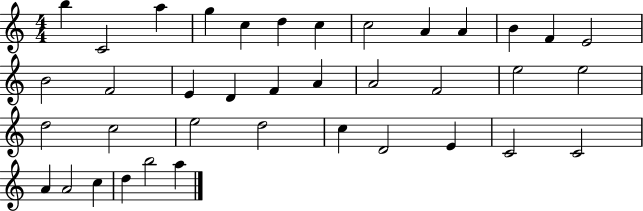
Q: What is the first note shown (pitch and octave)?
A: B5